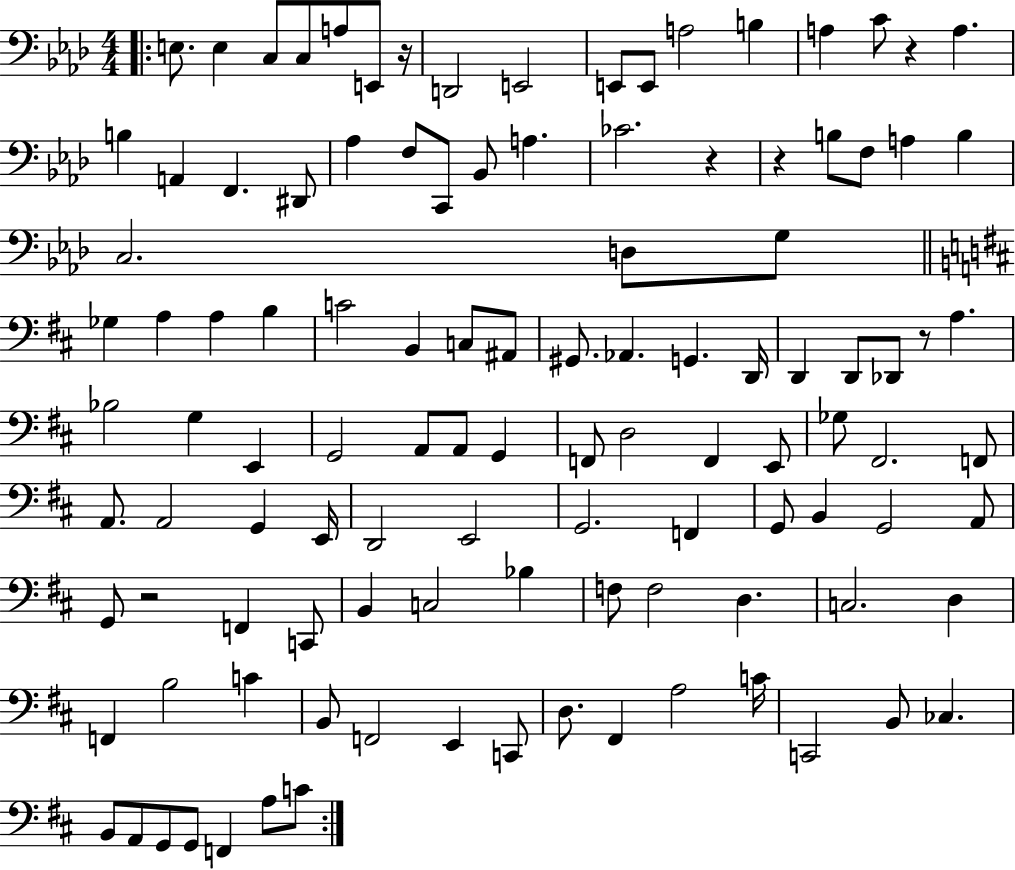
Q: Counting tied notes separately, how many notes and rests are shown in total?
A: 112